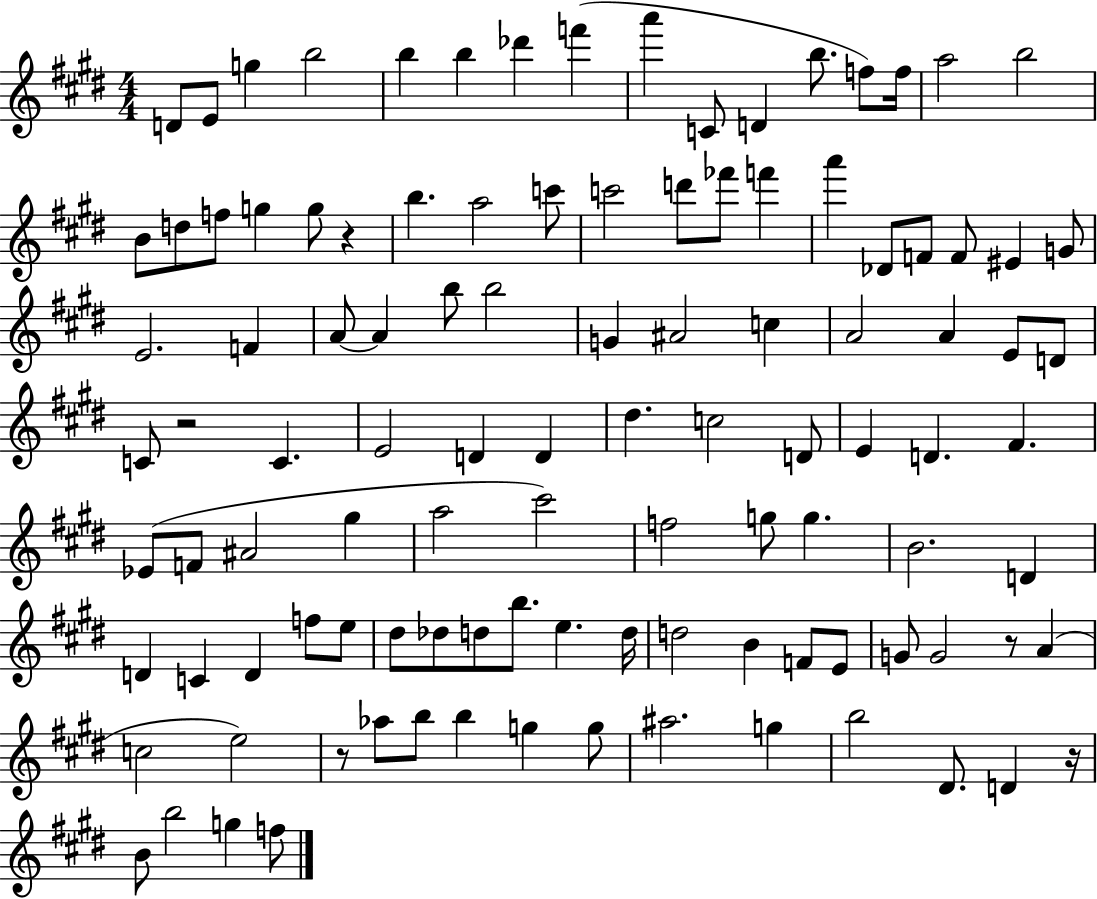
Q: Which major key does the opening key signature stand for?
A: E major